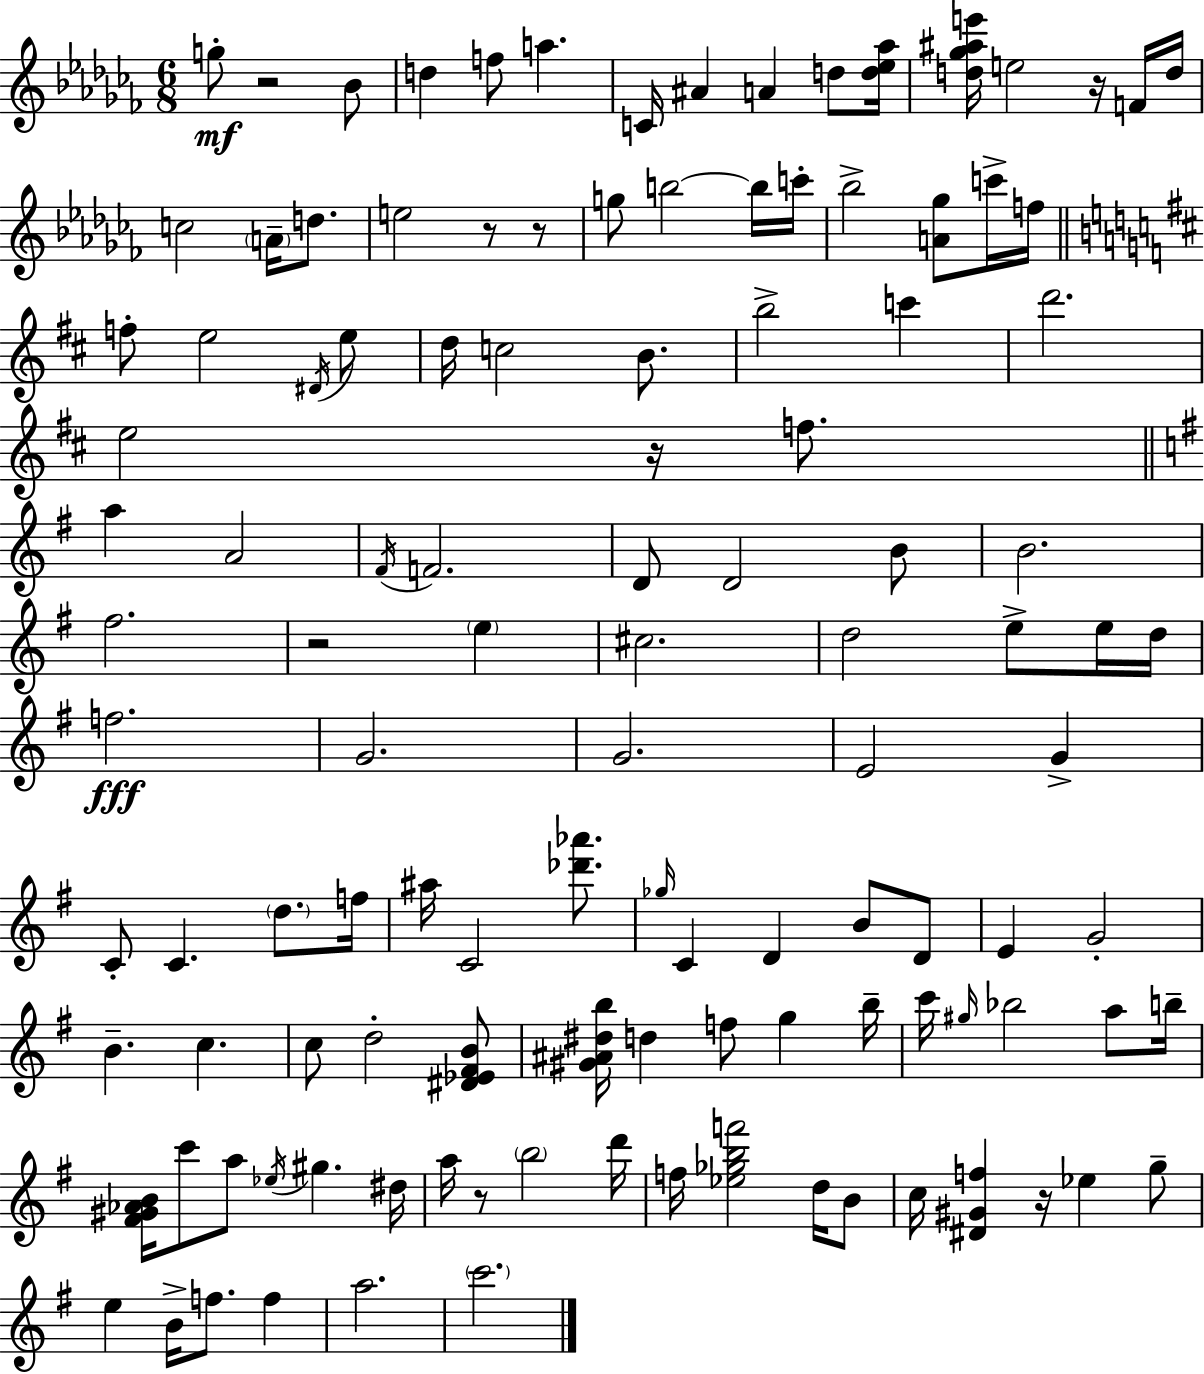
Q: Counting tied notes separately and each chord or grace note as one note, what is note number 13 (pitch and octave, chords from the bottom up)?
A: F4